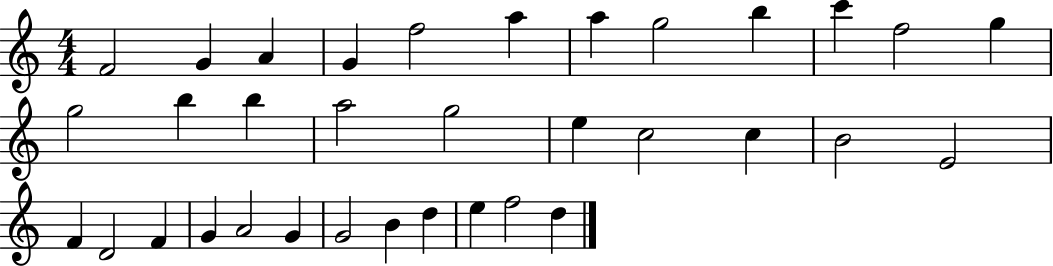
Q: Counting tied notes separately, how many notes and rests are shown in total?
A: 34